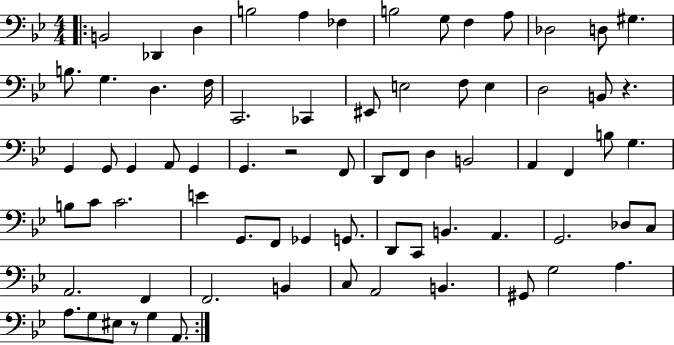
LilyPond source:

{
  \clef bass
  \numericTimeSignature
  \time 4/4
  \key bes \major
  \repeat volta 2 { \bar ".|:" b,2 des,4 d4 | b2 a4 fes4 | b2 g8 f4 a8 | des2 d8 gis4. | \break b8. g4. d4. f16 | c,2. ces,4 | eis,8 e2 f8 e4 | d2 b,8 r4. | \break g,4 g,8 g,4 a,8 g,4 | g,4. r2 f,8 | d,8 f,8 d4 b,2 | a,4 f,4 b8 g4. | \break b8 c'8 c'2. | e'4 g,8. f,8 ges,4 g,8. | d,8 c,8 b,4. a,4. | g,2. des8 c8 | \break a,2. f,4 | f,2. b,4 | c8 a,2 b,4. | gis,8 g2 a4. | \break a8. g8 eis8 r8 g4 a,8. | }
}